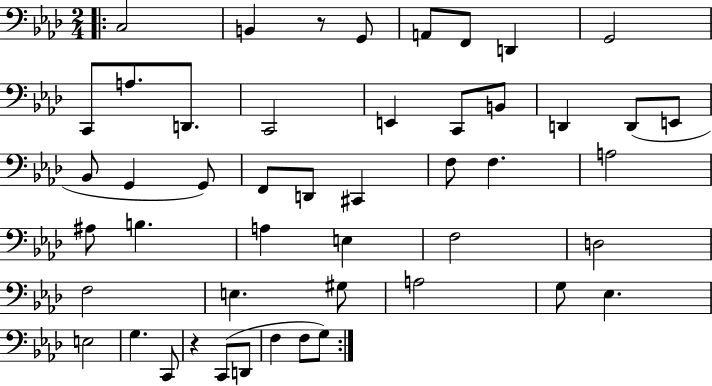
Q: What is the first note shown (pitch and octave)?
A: C3